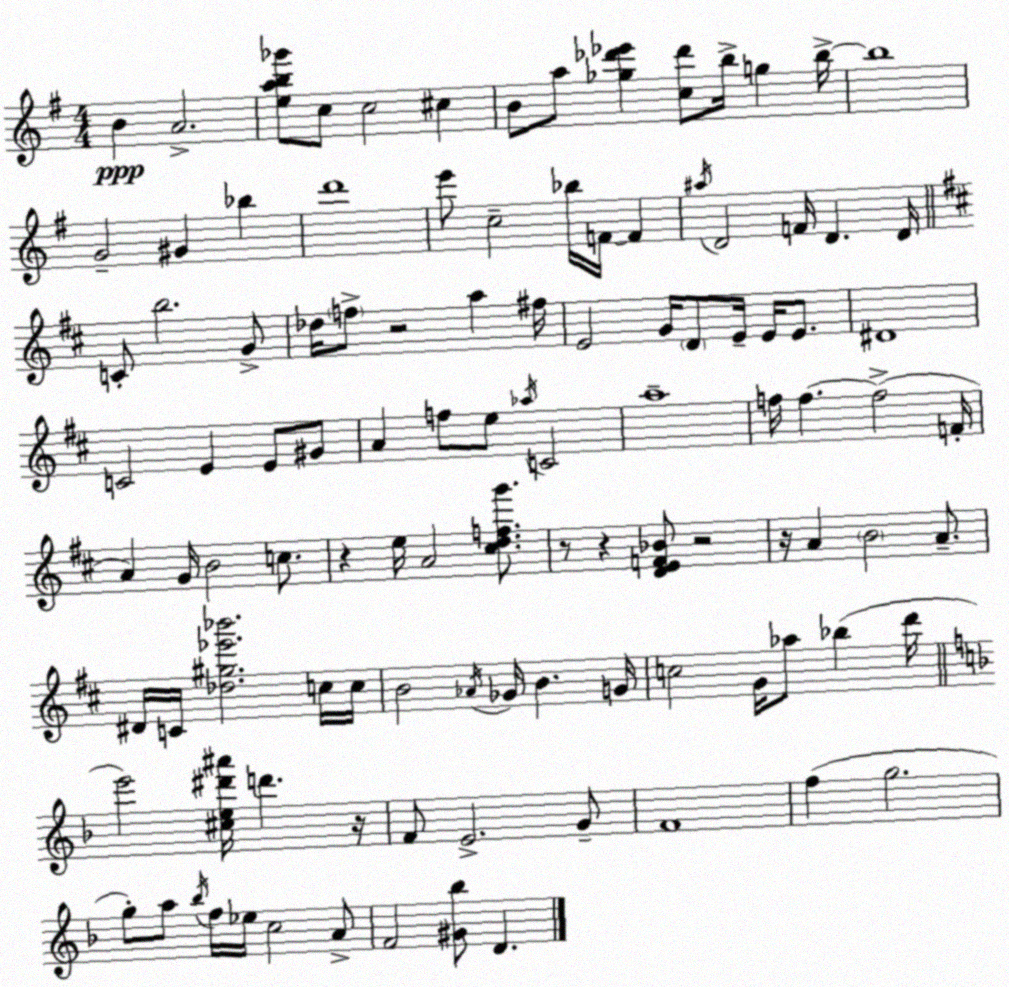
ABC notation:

X:1
T:
M:4/4
L:1/8
K:G
!ppp!B2 !accent!A6 | [eab_g'] c c4 ^c2 | B a [_g_d'_e']2 [c_d'] !accent!b/2 =g2 !accent!b/2- | b8 |
!tenuto!G4 ^G2 _b2 | d'8 | e' !tenuto!c4 _b/2 =F/2- =F2 | {/^a/2} D4 =F/2 D3 D/2 ||
K:D
.=C b6 !accent!G | _d/2 !accent!=f z4 a2 ^f/2 | E4 G/2 D !tenuto!E/2 E/2 E3/2 | ^D8 |
=C4 E2 E ^G | A2 =f e {/_a/2} =C4 | !tenuto!a8 | =f/2 =f3- (!accent!=f4 .=F/2 |
A2) G/2 B4 =c3/2 | z2 e/2 A4 [cd=fg']3/2 | z z2 [DE=F_B] z4 | z/2 A2 B4 !tenuto!A3/2 |
^D/2 =C/2 [_d^g_e'_b']6 =c/2 =c/2 | B4 {/_A/2} _G/2 B3 =G/2 | =c4 G/2 _a (_b2 d'/2 ||
K:F
e'4) [^ce^d'^a']/2 =d'3 z/2 | F !accent!E6 !tenuto!G | F8 | (f2 g6 |
.g) a {/b/2} f/2 _e/2 c4 !accent!A | F4 [^Gb] D3 |]